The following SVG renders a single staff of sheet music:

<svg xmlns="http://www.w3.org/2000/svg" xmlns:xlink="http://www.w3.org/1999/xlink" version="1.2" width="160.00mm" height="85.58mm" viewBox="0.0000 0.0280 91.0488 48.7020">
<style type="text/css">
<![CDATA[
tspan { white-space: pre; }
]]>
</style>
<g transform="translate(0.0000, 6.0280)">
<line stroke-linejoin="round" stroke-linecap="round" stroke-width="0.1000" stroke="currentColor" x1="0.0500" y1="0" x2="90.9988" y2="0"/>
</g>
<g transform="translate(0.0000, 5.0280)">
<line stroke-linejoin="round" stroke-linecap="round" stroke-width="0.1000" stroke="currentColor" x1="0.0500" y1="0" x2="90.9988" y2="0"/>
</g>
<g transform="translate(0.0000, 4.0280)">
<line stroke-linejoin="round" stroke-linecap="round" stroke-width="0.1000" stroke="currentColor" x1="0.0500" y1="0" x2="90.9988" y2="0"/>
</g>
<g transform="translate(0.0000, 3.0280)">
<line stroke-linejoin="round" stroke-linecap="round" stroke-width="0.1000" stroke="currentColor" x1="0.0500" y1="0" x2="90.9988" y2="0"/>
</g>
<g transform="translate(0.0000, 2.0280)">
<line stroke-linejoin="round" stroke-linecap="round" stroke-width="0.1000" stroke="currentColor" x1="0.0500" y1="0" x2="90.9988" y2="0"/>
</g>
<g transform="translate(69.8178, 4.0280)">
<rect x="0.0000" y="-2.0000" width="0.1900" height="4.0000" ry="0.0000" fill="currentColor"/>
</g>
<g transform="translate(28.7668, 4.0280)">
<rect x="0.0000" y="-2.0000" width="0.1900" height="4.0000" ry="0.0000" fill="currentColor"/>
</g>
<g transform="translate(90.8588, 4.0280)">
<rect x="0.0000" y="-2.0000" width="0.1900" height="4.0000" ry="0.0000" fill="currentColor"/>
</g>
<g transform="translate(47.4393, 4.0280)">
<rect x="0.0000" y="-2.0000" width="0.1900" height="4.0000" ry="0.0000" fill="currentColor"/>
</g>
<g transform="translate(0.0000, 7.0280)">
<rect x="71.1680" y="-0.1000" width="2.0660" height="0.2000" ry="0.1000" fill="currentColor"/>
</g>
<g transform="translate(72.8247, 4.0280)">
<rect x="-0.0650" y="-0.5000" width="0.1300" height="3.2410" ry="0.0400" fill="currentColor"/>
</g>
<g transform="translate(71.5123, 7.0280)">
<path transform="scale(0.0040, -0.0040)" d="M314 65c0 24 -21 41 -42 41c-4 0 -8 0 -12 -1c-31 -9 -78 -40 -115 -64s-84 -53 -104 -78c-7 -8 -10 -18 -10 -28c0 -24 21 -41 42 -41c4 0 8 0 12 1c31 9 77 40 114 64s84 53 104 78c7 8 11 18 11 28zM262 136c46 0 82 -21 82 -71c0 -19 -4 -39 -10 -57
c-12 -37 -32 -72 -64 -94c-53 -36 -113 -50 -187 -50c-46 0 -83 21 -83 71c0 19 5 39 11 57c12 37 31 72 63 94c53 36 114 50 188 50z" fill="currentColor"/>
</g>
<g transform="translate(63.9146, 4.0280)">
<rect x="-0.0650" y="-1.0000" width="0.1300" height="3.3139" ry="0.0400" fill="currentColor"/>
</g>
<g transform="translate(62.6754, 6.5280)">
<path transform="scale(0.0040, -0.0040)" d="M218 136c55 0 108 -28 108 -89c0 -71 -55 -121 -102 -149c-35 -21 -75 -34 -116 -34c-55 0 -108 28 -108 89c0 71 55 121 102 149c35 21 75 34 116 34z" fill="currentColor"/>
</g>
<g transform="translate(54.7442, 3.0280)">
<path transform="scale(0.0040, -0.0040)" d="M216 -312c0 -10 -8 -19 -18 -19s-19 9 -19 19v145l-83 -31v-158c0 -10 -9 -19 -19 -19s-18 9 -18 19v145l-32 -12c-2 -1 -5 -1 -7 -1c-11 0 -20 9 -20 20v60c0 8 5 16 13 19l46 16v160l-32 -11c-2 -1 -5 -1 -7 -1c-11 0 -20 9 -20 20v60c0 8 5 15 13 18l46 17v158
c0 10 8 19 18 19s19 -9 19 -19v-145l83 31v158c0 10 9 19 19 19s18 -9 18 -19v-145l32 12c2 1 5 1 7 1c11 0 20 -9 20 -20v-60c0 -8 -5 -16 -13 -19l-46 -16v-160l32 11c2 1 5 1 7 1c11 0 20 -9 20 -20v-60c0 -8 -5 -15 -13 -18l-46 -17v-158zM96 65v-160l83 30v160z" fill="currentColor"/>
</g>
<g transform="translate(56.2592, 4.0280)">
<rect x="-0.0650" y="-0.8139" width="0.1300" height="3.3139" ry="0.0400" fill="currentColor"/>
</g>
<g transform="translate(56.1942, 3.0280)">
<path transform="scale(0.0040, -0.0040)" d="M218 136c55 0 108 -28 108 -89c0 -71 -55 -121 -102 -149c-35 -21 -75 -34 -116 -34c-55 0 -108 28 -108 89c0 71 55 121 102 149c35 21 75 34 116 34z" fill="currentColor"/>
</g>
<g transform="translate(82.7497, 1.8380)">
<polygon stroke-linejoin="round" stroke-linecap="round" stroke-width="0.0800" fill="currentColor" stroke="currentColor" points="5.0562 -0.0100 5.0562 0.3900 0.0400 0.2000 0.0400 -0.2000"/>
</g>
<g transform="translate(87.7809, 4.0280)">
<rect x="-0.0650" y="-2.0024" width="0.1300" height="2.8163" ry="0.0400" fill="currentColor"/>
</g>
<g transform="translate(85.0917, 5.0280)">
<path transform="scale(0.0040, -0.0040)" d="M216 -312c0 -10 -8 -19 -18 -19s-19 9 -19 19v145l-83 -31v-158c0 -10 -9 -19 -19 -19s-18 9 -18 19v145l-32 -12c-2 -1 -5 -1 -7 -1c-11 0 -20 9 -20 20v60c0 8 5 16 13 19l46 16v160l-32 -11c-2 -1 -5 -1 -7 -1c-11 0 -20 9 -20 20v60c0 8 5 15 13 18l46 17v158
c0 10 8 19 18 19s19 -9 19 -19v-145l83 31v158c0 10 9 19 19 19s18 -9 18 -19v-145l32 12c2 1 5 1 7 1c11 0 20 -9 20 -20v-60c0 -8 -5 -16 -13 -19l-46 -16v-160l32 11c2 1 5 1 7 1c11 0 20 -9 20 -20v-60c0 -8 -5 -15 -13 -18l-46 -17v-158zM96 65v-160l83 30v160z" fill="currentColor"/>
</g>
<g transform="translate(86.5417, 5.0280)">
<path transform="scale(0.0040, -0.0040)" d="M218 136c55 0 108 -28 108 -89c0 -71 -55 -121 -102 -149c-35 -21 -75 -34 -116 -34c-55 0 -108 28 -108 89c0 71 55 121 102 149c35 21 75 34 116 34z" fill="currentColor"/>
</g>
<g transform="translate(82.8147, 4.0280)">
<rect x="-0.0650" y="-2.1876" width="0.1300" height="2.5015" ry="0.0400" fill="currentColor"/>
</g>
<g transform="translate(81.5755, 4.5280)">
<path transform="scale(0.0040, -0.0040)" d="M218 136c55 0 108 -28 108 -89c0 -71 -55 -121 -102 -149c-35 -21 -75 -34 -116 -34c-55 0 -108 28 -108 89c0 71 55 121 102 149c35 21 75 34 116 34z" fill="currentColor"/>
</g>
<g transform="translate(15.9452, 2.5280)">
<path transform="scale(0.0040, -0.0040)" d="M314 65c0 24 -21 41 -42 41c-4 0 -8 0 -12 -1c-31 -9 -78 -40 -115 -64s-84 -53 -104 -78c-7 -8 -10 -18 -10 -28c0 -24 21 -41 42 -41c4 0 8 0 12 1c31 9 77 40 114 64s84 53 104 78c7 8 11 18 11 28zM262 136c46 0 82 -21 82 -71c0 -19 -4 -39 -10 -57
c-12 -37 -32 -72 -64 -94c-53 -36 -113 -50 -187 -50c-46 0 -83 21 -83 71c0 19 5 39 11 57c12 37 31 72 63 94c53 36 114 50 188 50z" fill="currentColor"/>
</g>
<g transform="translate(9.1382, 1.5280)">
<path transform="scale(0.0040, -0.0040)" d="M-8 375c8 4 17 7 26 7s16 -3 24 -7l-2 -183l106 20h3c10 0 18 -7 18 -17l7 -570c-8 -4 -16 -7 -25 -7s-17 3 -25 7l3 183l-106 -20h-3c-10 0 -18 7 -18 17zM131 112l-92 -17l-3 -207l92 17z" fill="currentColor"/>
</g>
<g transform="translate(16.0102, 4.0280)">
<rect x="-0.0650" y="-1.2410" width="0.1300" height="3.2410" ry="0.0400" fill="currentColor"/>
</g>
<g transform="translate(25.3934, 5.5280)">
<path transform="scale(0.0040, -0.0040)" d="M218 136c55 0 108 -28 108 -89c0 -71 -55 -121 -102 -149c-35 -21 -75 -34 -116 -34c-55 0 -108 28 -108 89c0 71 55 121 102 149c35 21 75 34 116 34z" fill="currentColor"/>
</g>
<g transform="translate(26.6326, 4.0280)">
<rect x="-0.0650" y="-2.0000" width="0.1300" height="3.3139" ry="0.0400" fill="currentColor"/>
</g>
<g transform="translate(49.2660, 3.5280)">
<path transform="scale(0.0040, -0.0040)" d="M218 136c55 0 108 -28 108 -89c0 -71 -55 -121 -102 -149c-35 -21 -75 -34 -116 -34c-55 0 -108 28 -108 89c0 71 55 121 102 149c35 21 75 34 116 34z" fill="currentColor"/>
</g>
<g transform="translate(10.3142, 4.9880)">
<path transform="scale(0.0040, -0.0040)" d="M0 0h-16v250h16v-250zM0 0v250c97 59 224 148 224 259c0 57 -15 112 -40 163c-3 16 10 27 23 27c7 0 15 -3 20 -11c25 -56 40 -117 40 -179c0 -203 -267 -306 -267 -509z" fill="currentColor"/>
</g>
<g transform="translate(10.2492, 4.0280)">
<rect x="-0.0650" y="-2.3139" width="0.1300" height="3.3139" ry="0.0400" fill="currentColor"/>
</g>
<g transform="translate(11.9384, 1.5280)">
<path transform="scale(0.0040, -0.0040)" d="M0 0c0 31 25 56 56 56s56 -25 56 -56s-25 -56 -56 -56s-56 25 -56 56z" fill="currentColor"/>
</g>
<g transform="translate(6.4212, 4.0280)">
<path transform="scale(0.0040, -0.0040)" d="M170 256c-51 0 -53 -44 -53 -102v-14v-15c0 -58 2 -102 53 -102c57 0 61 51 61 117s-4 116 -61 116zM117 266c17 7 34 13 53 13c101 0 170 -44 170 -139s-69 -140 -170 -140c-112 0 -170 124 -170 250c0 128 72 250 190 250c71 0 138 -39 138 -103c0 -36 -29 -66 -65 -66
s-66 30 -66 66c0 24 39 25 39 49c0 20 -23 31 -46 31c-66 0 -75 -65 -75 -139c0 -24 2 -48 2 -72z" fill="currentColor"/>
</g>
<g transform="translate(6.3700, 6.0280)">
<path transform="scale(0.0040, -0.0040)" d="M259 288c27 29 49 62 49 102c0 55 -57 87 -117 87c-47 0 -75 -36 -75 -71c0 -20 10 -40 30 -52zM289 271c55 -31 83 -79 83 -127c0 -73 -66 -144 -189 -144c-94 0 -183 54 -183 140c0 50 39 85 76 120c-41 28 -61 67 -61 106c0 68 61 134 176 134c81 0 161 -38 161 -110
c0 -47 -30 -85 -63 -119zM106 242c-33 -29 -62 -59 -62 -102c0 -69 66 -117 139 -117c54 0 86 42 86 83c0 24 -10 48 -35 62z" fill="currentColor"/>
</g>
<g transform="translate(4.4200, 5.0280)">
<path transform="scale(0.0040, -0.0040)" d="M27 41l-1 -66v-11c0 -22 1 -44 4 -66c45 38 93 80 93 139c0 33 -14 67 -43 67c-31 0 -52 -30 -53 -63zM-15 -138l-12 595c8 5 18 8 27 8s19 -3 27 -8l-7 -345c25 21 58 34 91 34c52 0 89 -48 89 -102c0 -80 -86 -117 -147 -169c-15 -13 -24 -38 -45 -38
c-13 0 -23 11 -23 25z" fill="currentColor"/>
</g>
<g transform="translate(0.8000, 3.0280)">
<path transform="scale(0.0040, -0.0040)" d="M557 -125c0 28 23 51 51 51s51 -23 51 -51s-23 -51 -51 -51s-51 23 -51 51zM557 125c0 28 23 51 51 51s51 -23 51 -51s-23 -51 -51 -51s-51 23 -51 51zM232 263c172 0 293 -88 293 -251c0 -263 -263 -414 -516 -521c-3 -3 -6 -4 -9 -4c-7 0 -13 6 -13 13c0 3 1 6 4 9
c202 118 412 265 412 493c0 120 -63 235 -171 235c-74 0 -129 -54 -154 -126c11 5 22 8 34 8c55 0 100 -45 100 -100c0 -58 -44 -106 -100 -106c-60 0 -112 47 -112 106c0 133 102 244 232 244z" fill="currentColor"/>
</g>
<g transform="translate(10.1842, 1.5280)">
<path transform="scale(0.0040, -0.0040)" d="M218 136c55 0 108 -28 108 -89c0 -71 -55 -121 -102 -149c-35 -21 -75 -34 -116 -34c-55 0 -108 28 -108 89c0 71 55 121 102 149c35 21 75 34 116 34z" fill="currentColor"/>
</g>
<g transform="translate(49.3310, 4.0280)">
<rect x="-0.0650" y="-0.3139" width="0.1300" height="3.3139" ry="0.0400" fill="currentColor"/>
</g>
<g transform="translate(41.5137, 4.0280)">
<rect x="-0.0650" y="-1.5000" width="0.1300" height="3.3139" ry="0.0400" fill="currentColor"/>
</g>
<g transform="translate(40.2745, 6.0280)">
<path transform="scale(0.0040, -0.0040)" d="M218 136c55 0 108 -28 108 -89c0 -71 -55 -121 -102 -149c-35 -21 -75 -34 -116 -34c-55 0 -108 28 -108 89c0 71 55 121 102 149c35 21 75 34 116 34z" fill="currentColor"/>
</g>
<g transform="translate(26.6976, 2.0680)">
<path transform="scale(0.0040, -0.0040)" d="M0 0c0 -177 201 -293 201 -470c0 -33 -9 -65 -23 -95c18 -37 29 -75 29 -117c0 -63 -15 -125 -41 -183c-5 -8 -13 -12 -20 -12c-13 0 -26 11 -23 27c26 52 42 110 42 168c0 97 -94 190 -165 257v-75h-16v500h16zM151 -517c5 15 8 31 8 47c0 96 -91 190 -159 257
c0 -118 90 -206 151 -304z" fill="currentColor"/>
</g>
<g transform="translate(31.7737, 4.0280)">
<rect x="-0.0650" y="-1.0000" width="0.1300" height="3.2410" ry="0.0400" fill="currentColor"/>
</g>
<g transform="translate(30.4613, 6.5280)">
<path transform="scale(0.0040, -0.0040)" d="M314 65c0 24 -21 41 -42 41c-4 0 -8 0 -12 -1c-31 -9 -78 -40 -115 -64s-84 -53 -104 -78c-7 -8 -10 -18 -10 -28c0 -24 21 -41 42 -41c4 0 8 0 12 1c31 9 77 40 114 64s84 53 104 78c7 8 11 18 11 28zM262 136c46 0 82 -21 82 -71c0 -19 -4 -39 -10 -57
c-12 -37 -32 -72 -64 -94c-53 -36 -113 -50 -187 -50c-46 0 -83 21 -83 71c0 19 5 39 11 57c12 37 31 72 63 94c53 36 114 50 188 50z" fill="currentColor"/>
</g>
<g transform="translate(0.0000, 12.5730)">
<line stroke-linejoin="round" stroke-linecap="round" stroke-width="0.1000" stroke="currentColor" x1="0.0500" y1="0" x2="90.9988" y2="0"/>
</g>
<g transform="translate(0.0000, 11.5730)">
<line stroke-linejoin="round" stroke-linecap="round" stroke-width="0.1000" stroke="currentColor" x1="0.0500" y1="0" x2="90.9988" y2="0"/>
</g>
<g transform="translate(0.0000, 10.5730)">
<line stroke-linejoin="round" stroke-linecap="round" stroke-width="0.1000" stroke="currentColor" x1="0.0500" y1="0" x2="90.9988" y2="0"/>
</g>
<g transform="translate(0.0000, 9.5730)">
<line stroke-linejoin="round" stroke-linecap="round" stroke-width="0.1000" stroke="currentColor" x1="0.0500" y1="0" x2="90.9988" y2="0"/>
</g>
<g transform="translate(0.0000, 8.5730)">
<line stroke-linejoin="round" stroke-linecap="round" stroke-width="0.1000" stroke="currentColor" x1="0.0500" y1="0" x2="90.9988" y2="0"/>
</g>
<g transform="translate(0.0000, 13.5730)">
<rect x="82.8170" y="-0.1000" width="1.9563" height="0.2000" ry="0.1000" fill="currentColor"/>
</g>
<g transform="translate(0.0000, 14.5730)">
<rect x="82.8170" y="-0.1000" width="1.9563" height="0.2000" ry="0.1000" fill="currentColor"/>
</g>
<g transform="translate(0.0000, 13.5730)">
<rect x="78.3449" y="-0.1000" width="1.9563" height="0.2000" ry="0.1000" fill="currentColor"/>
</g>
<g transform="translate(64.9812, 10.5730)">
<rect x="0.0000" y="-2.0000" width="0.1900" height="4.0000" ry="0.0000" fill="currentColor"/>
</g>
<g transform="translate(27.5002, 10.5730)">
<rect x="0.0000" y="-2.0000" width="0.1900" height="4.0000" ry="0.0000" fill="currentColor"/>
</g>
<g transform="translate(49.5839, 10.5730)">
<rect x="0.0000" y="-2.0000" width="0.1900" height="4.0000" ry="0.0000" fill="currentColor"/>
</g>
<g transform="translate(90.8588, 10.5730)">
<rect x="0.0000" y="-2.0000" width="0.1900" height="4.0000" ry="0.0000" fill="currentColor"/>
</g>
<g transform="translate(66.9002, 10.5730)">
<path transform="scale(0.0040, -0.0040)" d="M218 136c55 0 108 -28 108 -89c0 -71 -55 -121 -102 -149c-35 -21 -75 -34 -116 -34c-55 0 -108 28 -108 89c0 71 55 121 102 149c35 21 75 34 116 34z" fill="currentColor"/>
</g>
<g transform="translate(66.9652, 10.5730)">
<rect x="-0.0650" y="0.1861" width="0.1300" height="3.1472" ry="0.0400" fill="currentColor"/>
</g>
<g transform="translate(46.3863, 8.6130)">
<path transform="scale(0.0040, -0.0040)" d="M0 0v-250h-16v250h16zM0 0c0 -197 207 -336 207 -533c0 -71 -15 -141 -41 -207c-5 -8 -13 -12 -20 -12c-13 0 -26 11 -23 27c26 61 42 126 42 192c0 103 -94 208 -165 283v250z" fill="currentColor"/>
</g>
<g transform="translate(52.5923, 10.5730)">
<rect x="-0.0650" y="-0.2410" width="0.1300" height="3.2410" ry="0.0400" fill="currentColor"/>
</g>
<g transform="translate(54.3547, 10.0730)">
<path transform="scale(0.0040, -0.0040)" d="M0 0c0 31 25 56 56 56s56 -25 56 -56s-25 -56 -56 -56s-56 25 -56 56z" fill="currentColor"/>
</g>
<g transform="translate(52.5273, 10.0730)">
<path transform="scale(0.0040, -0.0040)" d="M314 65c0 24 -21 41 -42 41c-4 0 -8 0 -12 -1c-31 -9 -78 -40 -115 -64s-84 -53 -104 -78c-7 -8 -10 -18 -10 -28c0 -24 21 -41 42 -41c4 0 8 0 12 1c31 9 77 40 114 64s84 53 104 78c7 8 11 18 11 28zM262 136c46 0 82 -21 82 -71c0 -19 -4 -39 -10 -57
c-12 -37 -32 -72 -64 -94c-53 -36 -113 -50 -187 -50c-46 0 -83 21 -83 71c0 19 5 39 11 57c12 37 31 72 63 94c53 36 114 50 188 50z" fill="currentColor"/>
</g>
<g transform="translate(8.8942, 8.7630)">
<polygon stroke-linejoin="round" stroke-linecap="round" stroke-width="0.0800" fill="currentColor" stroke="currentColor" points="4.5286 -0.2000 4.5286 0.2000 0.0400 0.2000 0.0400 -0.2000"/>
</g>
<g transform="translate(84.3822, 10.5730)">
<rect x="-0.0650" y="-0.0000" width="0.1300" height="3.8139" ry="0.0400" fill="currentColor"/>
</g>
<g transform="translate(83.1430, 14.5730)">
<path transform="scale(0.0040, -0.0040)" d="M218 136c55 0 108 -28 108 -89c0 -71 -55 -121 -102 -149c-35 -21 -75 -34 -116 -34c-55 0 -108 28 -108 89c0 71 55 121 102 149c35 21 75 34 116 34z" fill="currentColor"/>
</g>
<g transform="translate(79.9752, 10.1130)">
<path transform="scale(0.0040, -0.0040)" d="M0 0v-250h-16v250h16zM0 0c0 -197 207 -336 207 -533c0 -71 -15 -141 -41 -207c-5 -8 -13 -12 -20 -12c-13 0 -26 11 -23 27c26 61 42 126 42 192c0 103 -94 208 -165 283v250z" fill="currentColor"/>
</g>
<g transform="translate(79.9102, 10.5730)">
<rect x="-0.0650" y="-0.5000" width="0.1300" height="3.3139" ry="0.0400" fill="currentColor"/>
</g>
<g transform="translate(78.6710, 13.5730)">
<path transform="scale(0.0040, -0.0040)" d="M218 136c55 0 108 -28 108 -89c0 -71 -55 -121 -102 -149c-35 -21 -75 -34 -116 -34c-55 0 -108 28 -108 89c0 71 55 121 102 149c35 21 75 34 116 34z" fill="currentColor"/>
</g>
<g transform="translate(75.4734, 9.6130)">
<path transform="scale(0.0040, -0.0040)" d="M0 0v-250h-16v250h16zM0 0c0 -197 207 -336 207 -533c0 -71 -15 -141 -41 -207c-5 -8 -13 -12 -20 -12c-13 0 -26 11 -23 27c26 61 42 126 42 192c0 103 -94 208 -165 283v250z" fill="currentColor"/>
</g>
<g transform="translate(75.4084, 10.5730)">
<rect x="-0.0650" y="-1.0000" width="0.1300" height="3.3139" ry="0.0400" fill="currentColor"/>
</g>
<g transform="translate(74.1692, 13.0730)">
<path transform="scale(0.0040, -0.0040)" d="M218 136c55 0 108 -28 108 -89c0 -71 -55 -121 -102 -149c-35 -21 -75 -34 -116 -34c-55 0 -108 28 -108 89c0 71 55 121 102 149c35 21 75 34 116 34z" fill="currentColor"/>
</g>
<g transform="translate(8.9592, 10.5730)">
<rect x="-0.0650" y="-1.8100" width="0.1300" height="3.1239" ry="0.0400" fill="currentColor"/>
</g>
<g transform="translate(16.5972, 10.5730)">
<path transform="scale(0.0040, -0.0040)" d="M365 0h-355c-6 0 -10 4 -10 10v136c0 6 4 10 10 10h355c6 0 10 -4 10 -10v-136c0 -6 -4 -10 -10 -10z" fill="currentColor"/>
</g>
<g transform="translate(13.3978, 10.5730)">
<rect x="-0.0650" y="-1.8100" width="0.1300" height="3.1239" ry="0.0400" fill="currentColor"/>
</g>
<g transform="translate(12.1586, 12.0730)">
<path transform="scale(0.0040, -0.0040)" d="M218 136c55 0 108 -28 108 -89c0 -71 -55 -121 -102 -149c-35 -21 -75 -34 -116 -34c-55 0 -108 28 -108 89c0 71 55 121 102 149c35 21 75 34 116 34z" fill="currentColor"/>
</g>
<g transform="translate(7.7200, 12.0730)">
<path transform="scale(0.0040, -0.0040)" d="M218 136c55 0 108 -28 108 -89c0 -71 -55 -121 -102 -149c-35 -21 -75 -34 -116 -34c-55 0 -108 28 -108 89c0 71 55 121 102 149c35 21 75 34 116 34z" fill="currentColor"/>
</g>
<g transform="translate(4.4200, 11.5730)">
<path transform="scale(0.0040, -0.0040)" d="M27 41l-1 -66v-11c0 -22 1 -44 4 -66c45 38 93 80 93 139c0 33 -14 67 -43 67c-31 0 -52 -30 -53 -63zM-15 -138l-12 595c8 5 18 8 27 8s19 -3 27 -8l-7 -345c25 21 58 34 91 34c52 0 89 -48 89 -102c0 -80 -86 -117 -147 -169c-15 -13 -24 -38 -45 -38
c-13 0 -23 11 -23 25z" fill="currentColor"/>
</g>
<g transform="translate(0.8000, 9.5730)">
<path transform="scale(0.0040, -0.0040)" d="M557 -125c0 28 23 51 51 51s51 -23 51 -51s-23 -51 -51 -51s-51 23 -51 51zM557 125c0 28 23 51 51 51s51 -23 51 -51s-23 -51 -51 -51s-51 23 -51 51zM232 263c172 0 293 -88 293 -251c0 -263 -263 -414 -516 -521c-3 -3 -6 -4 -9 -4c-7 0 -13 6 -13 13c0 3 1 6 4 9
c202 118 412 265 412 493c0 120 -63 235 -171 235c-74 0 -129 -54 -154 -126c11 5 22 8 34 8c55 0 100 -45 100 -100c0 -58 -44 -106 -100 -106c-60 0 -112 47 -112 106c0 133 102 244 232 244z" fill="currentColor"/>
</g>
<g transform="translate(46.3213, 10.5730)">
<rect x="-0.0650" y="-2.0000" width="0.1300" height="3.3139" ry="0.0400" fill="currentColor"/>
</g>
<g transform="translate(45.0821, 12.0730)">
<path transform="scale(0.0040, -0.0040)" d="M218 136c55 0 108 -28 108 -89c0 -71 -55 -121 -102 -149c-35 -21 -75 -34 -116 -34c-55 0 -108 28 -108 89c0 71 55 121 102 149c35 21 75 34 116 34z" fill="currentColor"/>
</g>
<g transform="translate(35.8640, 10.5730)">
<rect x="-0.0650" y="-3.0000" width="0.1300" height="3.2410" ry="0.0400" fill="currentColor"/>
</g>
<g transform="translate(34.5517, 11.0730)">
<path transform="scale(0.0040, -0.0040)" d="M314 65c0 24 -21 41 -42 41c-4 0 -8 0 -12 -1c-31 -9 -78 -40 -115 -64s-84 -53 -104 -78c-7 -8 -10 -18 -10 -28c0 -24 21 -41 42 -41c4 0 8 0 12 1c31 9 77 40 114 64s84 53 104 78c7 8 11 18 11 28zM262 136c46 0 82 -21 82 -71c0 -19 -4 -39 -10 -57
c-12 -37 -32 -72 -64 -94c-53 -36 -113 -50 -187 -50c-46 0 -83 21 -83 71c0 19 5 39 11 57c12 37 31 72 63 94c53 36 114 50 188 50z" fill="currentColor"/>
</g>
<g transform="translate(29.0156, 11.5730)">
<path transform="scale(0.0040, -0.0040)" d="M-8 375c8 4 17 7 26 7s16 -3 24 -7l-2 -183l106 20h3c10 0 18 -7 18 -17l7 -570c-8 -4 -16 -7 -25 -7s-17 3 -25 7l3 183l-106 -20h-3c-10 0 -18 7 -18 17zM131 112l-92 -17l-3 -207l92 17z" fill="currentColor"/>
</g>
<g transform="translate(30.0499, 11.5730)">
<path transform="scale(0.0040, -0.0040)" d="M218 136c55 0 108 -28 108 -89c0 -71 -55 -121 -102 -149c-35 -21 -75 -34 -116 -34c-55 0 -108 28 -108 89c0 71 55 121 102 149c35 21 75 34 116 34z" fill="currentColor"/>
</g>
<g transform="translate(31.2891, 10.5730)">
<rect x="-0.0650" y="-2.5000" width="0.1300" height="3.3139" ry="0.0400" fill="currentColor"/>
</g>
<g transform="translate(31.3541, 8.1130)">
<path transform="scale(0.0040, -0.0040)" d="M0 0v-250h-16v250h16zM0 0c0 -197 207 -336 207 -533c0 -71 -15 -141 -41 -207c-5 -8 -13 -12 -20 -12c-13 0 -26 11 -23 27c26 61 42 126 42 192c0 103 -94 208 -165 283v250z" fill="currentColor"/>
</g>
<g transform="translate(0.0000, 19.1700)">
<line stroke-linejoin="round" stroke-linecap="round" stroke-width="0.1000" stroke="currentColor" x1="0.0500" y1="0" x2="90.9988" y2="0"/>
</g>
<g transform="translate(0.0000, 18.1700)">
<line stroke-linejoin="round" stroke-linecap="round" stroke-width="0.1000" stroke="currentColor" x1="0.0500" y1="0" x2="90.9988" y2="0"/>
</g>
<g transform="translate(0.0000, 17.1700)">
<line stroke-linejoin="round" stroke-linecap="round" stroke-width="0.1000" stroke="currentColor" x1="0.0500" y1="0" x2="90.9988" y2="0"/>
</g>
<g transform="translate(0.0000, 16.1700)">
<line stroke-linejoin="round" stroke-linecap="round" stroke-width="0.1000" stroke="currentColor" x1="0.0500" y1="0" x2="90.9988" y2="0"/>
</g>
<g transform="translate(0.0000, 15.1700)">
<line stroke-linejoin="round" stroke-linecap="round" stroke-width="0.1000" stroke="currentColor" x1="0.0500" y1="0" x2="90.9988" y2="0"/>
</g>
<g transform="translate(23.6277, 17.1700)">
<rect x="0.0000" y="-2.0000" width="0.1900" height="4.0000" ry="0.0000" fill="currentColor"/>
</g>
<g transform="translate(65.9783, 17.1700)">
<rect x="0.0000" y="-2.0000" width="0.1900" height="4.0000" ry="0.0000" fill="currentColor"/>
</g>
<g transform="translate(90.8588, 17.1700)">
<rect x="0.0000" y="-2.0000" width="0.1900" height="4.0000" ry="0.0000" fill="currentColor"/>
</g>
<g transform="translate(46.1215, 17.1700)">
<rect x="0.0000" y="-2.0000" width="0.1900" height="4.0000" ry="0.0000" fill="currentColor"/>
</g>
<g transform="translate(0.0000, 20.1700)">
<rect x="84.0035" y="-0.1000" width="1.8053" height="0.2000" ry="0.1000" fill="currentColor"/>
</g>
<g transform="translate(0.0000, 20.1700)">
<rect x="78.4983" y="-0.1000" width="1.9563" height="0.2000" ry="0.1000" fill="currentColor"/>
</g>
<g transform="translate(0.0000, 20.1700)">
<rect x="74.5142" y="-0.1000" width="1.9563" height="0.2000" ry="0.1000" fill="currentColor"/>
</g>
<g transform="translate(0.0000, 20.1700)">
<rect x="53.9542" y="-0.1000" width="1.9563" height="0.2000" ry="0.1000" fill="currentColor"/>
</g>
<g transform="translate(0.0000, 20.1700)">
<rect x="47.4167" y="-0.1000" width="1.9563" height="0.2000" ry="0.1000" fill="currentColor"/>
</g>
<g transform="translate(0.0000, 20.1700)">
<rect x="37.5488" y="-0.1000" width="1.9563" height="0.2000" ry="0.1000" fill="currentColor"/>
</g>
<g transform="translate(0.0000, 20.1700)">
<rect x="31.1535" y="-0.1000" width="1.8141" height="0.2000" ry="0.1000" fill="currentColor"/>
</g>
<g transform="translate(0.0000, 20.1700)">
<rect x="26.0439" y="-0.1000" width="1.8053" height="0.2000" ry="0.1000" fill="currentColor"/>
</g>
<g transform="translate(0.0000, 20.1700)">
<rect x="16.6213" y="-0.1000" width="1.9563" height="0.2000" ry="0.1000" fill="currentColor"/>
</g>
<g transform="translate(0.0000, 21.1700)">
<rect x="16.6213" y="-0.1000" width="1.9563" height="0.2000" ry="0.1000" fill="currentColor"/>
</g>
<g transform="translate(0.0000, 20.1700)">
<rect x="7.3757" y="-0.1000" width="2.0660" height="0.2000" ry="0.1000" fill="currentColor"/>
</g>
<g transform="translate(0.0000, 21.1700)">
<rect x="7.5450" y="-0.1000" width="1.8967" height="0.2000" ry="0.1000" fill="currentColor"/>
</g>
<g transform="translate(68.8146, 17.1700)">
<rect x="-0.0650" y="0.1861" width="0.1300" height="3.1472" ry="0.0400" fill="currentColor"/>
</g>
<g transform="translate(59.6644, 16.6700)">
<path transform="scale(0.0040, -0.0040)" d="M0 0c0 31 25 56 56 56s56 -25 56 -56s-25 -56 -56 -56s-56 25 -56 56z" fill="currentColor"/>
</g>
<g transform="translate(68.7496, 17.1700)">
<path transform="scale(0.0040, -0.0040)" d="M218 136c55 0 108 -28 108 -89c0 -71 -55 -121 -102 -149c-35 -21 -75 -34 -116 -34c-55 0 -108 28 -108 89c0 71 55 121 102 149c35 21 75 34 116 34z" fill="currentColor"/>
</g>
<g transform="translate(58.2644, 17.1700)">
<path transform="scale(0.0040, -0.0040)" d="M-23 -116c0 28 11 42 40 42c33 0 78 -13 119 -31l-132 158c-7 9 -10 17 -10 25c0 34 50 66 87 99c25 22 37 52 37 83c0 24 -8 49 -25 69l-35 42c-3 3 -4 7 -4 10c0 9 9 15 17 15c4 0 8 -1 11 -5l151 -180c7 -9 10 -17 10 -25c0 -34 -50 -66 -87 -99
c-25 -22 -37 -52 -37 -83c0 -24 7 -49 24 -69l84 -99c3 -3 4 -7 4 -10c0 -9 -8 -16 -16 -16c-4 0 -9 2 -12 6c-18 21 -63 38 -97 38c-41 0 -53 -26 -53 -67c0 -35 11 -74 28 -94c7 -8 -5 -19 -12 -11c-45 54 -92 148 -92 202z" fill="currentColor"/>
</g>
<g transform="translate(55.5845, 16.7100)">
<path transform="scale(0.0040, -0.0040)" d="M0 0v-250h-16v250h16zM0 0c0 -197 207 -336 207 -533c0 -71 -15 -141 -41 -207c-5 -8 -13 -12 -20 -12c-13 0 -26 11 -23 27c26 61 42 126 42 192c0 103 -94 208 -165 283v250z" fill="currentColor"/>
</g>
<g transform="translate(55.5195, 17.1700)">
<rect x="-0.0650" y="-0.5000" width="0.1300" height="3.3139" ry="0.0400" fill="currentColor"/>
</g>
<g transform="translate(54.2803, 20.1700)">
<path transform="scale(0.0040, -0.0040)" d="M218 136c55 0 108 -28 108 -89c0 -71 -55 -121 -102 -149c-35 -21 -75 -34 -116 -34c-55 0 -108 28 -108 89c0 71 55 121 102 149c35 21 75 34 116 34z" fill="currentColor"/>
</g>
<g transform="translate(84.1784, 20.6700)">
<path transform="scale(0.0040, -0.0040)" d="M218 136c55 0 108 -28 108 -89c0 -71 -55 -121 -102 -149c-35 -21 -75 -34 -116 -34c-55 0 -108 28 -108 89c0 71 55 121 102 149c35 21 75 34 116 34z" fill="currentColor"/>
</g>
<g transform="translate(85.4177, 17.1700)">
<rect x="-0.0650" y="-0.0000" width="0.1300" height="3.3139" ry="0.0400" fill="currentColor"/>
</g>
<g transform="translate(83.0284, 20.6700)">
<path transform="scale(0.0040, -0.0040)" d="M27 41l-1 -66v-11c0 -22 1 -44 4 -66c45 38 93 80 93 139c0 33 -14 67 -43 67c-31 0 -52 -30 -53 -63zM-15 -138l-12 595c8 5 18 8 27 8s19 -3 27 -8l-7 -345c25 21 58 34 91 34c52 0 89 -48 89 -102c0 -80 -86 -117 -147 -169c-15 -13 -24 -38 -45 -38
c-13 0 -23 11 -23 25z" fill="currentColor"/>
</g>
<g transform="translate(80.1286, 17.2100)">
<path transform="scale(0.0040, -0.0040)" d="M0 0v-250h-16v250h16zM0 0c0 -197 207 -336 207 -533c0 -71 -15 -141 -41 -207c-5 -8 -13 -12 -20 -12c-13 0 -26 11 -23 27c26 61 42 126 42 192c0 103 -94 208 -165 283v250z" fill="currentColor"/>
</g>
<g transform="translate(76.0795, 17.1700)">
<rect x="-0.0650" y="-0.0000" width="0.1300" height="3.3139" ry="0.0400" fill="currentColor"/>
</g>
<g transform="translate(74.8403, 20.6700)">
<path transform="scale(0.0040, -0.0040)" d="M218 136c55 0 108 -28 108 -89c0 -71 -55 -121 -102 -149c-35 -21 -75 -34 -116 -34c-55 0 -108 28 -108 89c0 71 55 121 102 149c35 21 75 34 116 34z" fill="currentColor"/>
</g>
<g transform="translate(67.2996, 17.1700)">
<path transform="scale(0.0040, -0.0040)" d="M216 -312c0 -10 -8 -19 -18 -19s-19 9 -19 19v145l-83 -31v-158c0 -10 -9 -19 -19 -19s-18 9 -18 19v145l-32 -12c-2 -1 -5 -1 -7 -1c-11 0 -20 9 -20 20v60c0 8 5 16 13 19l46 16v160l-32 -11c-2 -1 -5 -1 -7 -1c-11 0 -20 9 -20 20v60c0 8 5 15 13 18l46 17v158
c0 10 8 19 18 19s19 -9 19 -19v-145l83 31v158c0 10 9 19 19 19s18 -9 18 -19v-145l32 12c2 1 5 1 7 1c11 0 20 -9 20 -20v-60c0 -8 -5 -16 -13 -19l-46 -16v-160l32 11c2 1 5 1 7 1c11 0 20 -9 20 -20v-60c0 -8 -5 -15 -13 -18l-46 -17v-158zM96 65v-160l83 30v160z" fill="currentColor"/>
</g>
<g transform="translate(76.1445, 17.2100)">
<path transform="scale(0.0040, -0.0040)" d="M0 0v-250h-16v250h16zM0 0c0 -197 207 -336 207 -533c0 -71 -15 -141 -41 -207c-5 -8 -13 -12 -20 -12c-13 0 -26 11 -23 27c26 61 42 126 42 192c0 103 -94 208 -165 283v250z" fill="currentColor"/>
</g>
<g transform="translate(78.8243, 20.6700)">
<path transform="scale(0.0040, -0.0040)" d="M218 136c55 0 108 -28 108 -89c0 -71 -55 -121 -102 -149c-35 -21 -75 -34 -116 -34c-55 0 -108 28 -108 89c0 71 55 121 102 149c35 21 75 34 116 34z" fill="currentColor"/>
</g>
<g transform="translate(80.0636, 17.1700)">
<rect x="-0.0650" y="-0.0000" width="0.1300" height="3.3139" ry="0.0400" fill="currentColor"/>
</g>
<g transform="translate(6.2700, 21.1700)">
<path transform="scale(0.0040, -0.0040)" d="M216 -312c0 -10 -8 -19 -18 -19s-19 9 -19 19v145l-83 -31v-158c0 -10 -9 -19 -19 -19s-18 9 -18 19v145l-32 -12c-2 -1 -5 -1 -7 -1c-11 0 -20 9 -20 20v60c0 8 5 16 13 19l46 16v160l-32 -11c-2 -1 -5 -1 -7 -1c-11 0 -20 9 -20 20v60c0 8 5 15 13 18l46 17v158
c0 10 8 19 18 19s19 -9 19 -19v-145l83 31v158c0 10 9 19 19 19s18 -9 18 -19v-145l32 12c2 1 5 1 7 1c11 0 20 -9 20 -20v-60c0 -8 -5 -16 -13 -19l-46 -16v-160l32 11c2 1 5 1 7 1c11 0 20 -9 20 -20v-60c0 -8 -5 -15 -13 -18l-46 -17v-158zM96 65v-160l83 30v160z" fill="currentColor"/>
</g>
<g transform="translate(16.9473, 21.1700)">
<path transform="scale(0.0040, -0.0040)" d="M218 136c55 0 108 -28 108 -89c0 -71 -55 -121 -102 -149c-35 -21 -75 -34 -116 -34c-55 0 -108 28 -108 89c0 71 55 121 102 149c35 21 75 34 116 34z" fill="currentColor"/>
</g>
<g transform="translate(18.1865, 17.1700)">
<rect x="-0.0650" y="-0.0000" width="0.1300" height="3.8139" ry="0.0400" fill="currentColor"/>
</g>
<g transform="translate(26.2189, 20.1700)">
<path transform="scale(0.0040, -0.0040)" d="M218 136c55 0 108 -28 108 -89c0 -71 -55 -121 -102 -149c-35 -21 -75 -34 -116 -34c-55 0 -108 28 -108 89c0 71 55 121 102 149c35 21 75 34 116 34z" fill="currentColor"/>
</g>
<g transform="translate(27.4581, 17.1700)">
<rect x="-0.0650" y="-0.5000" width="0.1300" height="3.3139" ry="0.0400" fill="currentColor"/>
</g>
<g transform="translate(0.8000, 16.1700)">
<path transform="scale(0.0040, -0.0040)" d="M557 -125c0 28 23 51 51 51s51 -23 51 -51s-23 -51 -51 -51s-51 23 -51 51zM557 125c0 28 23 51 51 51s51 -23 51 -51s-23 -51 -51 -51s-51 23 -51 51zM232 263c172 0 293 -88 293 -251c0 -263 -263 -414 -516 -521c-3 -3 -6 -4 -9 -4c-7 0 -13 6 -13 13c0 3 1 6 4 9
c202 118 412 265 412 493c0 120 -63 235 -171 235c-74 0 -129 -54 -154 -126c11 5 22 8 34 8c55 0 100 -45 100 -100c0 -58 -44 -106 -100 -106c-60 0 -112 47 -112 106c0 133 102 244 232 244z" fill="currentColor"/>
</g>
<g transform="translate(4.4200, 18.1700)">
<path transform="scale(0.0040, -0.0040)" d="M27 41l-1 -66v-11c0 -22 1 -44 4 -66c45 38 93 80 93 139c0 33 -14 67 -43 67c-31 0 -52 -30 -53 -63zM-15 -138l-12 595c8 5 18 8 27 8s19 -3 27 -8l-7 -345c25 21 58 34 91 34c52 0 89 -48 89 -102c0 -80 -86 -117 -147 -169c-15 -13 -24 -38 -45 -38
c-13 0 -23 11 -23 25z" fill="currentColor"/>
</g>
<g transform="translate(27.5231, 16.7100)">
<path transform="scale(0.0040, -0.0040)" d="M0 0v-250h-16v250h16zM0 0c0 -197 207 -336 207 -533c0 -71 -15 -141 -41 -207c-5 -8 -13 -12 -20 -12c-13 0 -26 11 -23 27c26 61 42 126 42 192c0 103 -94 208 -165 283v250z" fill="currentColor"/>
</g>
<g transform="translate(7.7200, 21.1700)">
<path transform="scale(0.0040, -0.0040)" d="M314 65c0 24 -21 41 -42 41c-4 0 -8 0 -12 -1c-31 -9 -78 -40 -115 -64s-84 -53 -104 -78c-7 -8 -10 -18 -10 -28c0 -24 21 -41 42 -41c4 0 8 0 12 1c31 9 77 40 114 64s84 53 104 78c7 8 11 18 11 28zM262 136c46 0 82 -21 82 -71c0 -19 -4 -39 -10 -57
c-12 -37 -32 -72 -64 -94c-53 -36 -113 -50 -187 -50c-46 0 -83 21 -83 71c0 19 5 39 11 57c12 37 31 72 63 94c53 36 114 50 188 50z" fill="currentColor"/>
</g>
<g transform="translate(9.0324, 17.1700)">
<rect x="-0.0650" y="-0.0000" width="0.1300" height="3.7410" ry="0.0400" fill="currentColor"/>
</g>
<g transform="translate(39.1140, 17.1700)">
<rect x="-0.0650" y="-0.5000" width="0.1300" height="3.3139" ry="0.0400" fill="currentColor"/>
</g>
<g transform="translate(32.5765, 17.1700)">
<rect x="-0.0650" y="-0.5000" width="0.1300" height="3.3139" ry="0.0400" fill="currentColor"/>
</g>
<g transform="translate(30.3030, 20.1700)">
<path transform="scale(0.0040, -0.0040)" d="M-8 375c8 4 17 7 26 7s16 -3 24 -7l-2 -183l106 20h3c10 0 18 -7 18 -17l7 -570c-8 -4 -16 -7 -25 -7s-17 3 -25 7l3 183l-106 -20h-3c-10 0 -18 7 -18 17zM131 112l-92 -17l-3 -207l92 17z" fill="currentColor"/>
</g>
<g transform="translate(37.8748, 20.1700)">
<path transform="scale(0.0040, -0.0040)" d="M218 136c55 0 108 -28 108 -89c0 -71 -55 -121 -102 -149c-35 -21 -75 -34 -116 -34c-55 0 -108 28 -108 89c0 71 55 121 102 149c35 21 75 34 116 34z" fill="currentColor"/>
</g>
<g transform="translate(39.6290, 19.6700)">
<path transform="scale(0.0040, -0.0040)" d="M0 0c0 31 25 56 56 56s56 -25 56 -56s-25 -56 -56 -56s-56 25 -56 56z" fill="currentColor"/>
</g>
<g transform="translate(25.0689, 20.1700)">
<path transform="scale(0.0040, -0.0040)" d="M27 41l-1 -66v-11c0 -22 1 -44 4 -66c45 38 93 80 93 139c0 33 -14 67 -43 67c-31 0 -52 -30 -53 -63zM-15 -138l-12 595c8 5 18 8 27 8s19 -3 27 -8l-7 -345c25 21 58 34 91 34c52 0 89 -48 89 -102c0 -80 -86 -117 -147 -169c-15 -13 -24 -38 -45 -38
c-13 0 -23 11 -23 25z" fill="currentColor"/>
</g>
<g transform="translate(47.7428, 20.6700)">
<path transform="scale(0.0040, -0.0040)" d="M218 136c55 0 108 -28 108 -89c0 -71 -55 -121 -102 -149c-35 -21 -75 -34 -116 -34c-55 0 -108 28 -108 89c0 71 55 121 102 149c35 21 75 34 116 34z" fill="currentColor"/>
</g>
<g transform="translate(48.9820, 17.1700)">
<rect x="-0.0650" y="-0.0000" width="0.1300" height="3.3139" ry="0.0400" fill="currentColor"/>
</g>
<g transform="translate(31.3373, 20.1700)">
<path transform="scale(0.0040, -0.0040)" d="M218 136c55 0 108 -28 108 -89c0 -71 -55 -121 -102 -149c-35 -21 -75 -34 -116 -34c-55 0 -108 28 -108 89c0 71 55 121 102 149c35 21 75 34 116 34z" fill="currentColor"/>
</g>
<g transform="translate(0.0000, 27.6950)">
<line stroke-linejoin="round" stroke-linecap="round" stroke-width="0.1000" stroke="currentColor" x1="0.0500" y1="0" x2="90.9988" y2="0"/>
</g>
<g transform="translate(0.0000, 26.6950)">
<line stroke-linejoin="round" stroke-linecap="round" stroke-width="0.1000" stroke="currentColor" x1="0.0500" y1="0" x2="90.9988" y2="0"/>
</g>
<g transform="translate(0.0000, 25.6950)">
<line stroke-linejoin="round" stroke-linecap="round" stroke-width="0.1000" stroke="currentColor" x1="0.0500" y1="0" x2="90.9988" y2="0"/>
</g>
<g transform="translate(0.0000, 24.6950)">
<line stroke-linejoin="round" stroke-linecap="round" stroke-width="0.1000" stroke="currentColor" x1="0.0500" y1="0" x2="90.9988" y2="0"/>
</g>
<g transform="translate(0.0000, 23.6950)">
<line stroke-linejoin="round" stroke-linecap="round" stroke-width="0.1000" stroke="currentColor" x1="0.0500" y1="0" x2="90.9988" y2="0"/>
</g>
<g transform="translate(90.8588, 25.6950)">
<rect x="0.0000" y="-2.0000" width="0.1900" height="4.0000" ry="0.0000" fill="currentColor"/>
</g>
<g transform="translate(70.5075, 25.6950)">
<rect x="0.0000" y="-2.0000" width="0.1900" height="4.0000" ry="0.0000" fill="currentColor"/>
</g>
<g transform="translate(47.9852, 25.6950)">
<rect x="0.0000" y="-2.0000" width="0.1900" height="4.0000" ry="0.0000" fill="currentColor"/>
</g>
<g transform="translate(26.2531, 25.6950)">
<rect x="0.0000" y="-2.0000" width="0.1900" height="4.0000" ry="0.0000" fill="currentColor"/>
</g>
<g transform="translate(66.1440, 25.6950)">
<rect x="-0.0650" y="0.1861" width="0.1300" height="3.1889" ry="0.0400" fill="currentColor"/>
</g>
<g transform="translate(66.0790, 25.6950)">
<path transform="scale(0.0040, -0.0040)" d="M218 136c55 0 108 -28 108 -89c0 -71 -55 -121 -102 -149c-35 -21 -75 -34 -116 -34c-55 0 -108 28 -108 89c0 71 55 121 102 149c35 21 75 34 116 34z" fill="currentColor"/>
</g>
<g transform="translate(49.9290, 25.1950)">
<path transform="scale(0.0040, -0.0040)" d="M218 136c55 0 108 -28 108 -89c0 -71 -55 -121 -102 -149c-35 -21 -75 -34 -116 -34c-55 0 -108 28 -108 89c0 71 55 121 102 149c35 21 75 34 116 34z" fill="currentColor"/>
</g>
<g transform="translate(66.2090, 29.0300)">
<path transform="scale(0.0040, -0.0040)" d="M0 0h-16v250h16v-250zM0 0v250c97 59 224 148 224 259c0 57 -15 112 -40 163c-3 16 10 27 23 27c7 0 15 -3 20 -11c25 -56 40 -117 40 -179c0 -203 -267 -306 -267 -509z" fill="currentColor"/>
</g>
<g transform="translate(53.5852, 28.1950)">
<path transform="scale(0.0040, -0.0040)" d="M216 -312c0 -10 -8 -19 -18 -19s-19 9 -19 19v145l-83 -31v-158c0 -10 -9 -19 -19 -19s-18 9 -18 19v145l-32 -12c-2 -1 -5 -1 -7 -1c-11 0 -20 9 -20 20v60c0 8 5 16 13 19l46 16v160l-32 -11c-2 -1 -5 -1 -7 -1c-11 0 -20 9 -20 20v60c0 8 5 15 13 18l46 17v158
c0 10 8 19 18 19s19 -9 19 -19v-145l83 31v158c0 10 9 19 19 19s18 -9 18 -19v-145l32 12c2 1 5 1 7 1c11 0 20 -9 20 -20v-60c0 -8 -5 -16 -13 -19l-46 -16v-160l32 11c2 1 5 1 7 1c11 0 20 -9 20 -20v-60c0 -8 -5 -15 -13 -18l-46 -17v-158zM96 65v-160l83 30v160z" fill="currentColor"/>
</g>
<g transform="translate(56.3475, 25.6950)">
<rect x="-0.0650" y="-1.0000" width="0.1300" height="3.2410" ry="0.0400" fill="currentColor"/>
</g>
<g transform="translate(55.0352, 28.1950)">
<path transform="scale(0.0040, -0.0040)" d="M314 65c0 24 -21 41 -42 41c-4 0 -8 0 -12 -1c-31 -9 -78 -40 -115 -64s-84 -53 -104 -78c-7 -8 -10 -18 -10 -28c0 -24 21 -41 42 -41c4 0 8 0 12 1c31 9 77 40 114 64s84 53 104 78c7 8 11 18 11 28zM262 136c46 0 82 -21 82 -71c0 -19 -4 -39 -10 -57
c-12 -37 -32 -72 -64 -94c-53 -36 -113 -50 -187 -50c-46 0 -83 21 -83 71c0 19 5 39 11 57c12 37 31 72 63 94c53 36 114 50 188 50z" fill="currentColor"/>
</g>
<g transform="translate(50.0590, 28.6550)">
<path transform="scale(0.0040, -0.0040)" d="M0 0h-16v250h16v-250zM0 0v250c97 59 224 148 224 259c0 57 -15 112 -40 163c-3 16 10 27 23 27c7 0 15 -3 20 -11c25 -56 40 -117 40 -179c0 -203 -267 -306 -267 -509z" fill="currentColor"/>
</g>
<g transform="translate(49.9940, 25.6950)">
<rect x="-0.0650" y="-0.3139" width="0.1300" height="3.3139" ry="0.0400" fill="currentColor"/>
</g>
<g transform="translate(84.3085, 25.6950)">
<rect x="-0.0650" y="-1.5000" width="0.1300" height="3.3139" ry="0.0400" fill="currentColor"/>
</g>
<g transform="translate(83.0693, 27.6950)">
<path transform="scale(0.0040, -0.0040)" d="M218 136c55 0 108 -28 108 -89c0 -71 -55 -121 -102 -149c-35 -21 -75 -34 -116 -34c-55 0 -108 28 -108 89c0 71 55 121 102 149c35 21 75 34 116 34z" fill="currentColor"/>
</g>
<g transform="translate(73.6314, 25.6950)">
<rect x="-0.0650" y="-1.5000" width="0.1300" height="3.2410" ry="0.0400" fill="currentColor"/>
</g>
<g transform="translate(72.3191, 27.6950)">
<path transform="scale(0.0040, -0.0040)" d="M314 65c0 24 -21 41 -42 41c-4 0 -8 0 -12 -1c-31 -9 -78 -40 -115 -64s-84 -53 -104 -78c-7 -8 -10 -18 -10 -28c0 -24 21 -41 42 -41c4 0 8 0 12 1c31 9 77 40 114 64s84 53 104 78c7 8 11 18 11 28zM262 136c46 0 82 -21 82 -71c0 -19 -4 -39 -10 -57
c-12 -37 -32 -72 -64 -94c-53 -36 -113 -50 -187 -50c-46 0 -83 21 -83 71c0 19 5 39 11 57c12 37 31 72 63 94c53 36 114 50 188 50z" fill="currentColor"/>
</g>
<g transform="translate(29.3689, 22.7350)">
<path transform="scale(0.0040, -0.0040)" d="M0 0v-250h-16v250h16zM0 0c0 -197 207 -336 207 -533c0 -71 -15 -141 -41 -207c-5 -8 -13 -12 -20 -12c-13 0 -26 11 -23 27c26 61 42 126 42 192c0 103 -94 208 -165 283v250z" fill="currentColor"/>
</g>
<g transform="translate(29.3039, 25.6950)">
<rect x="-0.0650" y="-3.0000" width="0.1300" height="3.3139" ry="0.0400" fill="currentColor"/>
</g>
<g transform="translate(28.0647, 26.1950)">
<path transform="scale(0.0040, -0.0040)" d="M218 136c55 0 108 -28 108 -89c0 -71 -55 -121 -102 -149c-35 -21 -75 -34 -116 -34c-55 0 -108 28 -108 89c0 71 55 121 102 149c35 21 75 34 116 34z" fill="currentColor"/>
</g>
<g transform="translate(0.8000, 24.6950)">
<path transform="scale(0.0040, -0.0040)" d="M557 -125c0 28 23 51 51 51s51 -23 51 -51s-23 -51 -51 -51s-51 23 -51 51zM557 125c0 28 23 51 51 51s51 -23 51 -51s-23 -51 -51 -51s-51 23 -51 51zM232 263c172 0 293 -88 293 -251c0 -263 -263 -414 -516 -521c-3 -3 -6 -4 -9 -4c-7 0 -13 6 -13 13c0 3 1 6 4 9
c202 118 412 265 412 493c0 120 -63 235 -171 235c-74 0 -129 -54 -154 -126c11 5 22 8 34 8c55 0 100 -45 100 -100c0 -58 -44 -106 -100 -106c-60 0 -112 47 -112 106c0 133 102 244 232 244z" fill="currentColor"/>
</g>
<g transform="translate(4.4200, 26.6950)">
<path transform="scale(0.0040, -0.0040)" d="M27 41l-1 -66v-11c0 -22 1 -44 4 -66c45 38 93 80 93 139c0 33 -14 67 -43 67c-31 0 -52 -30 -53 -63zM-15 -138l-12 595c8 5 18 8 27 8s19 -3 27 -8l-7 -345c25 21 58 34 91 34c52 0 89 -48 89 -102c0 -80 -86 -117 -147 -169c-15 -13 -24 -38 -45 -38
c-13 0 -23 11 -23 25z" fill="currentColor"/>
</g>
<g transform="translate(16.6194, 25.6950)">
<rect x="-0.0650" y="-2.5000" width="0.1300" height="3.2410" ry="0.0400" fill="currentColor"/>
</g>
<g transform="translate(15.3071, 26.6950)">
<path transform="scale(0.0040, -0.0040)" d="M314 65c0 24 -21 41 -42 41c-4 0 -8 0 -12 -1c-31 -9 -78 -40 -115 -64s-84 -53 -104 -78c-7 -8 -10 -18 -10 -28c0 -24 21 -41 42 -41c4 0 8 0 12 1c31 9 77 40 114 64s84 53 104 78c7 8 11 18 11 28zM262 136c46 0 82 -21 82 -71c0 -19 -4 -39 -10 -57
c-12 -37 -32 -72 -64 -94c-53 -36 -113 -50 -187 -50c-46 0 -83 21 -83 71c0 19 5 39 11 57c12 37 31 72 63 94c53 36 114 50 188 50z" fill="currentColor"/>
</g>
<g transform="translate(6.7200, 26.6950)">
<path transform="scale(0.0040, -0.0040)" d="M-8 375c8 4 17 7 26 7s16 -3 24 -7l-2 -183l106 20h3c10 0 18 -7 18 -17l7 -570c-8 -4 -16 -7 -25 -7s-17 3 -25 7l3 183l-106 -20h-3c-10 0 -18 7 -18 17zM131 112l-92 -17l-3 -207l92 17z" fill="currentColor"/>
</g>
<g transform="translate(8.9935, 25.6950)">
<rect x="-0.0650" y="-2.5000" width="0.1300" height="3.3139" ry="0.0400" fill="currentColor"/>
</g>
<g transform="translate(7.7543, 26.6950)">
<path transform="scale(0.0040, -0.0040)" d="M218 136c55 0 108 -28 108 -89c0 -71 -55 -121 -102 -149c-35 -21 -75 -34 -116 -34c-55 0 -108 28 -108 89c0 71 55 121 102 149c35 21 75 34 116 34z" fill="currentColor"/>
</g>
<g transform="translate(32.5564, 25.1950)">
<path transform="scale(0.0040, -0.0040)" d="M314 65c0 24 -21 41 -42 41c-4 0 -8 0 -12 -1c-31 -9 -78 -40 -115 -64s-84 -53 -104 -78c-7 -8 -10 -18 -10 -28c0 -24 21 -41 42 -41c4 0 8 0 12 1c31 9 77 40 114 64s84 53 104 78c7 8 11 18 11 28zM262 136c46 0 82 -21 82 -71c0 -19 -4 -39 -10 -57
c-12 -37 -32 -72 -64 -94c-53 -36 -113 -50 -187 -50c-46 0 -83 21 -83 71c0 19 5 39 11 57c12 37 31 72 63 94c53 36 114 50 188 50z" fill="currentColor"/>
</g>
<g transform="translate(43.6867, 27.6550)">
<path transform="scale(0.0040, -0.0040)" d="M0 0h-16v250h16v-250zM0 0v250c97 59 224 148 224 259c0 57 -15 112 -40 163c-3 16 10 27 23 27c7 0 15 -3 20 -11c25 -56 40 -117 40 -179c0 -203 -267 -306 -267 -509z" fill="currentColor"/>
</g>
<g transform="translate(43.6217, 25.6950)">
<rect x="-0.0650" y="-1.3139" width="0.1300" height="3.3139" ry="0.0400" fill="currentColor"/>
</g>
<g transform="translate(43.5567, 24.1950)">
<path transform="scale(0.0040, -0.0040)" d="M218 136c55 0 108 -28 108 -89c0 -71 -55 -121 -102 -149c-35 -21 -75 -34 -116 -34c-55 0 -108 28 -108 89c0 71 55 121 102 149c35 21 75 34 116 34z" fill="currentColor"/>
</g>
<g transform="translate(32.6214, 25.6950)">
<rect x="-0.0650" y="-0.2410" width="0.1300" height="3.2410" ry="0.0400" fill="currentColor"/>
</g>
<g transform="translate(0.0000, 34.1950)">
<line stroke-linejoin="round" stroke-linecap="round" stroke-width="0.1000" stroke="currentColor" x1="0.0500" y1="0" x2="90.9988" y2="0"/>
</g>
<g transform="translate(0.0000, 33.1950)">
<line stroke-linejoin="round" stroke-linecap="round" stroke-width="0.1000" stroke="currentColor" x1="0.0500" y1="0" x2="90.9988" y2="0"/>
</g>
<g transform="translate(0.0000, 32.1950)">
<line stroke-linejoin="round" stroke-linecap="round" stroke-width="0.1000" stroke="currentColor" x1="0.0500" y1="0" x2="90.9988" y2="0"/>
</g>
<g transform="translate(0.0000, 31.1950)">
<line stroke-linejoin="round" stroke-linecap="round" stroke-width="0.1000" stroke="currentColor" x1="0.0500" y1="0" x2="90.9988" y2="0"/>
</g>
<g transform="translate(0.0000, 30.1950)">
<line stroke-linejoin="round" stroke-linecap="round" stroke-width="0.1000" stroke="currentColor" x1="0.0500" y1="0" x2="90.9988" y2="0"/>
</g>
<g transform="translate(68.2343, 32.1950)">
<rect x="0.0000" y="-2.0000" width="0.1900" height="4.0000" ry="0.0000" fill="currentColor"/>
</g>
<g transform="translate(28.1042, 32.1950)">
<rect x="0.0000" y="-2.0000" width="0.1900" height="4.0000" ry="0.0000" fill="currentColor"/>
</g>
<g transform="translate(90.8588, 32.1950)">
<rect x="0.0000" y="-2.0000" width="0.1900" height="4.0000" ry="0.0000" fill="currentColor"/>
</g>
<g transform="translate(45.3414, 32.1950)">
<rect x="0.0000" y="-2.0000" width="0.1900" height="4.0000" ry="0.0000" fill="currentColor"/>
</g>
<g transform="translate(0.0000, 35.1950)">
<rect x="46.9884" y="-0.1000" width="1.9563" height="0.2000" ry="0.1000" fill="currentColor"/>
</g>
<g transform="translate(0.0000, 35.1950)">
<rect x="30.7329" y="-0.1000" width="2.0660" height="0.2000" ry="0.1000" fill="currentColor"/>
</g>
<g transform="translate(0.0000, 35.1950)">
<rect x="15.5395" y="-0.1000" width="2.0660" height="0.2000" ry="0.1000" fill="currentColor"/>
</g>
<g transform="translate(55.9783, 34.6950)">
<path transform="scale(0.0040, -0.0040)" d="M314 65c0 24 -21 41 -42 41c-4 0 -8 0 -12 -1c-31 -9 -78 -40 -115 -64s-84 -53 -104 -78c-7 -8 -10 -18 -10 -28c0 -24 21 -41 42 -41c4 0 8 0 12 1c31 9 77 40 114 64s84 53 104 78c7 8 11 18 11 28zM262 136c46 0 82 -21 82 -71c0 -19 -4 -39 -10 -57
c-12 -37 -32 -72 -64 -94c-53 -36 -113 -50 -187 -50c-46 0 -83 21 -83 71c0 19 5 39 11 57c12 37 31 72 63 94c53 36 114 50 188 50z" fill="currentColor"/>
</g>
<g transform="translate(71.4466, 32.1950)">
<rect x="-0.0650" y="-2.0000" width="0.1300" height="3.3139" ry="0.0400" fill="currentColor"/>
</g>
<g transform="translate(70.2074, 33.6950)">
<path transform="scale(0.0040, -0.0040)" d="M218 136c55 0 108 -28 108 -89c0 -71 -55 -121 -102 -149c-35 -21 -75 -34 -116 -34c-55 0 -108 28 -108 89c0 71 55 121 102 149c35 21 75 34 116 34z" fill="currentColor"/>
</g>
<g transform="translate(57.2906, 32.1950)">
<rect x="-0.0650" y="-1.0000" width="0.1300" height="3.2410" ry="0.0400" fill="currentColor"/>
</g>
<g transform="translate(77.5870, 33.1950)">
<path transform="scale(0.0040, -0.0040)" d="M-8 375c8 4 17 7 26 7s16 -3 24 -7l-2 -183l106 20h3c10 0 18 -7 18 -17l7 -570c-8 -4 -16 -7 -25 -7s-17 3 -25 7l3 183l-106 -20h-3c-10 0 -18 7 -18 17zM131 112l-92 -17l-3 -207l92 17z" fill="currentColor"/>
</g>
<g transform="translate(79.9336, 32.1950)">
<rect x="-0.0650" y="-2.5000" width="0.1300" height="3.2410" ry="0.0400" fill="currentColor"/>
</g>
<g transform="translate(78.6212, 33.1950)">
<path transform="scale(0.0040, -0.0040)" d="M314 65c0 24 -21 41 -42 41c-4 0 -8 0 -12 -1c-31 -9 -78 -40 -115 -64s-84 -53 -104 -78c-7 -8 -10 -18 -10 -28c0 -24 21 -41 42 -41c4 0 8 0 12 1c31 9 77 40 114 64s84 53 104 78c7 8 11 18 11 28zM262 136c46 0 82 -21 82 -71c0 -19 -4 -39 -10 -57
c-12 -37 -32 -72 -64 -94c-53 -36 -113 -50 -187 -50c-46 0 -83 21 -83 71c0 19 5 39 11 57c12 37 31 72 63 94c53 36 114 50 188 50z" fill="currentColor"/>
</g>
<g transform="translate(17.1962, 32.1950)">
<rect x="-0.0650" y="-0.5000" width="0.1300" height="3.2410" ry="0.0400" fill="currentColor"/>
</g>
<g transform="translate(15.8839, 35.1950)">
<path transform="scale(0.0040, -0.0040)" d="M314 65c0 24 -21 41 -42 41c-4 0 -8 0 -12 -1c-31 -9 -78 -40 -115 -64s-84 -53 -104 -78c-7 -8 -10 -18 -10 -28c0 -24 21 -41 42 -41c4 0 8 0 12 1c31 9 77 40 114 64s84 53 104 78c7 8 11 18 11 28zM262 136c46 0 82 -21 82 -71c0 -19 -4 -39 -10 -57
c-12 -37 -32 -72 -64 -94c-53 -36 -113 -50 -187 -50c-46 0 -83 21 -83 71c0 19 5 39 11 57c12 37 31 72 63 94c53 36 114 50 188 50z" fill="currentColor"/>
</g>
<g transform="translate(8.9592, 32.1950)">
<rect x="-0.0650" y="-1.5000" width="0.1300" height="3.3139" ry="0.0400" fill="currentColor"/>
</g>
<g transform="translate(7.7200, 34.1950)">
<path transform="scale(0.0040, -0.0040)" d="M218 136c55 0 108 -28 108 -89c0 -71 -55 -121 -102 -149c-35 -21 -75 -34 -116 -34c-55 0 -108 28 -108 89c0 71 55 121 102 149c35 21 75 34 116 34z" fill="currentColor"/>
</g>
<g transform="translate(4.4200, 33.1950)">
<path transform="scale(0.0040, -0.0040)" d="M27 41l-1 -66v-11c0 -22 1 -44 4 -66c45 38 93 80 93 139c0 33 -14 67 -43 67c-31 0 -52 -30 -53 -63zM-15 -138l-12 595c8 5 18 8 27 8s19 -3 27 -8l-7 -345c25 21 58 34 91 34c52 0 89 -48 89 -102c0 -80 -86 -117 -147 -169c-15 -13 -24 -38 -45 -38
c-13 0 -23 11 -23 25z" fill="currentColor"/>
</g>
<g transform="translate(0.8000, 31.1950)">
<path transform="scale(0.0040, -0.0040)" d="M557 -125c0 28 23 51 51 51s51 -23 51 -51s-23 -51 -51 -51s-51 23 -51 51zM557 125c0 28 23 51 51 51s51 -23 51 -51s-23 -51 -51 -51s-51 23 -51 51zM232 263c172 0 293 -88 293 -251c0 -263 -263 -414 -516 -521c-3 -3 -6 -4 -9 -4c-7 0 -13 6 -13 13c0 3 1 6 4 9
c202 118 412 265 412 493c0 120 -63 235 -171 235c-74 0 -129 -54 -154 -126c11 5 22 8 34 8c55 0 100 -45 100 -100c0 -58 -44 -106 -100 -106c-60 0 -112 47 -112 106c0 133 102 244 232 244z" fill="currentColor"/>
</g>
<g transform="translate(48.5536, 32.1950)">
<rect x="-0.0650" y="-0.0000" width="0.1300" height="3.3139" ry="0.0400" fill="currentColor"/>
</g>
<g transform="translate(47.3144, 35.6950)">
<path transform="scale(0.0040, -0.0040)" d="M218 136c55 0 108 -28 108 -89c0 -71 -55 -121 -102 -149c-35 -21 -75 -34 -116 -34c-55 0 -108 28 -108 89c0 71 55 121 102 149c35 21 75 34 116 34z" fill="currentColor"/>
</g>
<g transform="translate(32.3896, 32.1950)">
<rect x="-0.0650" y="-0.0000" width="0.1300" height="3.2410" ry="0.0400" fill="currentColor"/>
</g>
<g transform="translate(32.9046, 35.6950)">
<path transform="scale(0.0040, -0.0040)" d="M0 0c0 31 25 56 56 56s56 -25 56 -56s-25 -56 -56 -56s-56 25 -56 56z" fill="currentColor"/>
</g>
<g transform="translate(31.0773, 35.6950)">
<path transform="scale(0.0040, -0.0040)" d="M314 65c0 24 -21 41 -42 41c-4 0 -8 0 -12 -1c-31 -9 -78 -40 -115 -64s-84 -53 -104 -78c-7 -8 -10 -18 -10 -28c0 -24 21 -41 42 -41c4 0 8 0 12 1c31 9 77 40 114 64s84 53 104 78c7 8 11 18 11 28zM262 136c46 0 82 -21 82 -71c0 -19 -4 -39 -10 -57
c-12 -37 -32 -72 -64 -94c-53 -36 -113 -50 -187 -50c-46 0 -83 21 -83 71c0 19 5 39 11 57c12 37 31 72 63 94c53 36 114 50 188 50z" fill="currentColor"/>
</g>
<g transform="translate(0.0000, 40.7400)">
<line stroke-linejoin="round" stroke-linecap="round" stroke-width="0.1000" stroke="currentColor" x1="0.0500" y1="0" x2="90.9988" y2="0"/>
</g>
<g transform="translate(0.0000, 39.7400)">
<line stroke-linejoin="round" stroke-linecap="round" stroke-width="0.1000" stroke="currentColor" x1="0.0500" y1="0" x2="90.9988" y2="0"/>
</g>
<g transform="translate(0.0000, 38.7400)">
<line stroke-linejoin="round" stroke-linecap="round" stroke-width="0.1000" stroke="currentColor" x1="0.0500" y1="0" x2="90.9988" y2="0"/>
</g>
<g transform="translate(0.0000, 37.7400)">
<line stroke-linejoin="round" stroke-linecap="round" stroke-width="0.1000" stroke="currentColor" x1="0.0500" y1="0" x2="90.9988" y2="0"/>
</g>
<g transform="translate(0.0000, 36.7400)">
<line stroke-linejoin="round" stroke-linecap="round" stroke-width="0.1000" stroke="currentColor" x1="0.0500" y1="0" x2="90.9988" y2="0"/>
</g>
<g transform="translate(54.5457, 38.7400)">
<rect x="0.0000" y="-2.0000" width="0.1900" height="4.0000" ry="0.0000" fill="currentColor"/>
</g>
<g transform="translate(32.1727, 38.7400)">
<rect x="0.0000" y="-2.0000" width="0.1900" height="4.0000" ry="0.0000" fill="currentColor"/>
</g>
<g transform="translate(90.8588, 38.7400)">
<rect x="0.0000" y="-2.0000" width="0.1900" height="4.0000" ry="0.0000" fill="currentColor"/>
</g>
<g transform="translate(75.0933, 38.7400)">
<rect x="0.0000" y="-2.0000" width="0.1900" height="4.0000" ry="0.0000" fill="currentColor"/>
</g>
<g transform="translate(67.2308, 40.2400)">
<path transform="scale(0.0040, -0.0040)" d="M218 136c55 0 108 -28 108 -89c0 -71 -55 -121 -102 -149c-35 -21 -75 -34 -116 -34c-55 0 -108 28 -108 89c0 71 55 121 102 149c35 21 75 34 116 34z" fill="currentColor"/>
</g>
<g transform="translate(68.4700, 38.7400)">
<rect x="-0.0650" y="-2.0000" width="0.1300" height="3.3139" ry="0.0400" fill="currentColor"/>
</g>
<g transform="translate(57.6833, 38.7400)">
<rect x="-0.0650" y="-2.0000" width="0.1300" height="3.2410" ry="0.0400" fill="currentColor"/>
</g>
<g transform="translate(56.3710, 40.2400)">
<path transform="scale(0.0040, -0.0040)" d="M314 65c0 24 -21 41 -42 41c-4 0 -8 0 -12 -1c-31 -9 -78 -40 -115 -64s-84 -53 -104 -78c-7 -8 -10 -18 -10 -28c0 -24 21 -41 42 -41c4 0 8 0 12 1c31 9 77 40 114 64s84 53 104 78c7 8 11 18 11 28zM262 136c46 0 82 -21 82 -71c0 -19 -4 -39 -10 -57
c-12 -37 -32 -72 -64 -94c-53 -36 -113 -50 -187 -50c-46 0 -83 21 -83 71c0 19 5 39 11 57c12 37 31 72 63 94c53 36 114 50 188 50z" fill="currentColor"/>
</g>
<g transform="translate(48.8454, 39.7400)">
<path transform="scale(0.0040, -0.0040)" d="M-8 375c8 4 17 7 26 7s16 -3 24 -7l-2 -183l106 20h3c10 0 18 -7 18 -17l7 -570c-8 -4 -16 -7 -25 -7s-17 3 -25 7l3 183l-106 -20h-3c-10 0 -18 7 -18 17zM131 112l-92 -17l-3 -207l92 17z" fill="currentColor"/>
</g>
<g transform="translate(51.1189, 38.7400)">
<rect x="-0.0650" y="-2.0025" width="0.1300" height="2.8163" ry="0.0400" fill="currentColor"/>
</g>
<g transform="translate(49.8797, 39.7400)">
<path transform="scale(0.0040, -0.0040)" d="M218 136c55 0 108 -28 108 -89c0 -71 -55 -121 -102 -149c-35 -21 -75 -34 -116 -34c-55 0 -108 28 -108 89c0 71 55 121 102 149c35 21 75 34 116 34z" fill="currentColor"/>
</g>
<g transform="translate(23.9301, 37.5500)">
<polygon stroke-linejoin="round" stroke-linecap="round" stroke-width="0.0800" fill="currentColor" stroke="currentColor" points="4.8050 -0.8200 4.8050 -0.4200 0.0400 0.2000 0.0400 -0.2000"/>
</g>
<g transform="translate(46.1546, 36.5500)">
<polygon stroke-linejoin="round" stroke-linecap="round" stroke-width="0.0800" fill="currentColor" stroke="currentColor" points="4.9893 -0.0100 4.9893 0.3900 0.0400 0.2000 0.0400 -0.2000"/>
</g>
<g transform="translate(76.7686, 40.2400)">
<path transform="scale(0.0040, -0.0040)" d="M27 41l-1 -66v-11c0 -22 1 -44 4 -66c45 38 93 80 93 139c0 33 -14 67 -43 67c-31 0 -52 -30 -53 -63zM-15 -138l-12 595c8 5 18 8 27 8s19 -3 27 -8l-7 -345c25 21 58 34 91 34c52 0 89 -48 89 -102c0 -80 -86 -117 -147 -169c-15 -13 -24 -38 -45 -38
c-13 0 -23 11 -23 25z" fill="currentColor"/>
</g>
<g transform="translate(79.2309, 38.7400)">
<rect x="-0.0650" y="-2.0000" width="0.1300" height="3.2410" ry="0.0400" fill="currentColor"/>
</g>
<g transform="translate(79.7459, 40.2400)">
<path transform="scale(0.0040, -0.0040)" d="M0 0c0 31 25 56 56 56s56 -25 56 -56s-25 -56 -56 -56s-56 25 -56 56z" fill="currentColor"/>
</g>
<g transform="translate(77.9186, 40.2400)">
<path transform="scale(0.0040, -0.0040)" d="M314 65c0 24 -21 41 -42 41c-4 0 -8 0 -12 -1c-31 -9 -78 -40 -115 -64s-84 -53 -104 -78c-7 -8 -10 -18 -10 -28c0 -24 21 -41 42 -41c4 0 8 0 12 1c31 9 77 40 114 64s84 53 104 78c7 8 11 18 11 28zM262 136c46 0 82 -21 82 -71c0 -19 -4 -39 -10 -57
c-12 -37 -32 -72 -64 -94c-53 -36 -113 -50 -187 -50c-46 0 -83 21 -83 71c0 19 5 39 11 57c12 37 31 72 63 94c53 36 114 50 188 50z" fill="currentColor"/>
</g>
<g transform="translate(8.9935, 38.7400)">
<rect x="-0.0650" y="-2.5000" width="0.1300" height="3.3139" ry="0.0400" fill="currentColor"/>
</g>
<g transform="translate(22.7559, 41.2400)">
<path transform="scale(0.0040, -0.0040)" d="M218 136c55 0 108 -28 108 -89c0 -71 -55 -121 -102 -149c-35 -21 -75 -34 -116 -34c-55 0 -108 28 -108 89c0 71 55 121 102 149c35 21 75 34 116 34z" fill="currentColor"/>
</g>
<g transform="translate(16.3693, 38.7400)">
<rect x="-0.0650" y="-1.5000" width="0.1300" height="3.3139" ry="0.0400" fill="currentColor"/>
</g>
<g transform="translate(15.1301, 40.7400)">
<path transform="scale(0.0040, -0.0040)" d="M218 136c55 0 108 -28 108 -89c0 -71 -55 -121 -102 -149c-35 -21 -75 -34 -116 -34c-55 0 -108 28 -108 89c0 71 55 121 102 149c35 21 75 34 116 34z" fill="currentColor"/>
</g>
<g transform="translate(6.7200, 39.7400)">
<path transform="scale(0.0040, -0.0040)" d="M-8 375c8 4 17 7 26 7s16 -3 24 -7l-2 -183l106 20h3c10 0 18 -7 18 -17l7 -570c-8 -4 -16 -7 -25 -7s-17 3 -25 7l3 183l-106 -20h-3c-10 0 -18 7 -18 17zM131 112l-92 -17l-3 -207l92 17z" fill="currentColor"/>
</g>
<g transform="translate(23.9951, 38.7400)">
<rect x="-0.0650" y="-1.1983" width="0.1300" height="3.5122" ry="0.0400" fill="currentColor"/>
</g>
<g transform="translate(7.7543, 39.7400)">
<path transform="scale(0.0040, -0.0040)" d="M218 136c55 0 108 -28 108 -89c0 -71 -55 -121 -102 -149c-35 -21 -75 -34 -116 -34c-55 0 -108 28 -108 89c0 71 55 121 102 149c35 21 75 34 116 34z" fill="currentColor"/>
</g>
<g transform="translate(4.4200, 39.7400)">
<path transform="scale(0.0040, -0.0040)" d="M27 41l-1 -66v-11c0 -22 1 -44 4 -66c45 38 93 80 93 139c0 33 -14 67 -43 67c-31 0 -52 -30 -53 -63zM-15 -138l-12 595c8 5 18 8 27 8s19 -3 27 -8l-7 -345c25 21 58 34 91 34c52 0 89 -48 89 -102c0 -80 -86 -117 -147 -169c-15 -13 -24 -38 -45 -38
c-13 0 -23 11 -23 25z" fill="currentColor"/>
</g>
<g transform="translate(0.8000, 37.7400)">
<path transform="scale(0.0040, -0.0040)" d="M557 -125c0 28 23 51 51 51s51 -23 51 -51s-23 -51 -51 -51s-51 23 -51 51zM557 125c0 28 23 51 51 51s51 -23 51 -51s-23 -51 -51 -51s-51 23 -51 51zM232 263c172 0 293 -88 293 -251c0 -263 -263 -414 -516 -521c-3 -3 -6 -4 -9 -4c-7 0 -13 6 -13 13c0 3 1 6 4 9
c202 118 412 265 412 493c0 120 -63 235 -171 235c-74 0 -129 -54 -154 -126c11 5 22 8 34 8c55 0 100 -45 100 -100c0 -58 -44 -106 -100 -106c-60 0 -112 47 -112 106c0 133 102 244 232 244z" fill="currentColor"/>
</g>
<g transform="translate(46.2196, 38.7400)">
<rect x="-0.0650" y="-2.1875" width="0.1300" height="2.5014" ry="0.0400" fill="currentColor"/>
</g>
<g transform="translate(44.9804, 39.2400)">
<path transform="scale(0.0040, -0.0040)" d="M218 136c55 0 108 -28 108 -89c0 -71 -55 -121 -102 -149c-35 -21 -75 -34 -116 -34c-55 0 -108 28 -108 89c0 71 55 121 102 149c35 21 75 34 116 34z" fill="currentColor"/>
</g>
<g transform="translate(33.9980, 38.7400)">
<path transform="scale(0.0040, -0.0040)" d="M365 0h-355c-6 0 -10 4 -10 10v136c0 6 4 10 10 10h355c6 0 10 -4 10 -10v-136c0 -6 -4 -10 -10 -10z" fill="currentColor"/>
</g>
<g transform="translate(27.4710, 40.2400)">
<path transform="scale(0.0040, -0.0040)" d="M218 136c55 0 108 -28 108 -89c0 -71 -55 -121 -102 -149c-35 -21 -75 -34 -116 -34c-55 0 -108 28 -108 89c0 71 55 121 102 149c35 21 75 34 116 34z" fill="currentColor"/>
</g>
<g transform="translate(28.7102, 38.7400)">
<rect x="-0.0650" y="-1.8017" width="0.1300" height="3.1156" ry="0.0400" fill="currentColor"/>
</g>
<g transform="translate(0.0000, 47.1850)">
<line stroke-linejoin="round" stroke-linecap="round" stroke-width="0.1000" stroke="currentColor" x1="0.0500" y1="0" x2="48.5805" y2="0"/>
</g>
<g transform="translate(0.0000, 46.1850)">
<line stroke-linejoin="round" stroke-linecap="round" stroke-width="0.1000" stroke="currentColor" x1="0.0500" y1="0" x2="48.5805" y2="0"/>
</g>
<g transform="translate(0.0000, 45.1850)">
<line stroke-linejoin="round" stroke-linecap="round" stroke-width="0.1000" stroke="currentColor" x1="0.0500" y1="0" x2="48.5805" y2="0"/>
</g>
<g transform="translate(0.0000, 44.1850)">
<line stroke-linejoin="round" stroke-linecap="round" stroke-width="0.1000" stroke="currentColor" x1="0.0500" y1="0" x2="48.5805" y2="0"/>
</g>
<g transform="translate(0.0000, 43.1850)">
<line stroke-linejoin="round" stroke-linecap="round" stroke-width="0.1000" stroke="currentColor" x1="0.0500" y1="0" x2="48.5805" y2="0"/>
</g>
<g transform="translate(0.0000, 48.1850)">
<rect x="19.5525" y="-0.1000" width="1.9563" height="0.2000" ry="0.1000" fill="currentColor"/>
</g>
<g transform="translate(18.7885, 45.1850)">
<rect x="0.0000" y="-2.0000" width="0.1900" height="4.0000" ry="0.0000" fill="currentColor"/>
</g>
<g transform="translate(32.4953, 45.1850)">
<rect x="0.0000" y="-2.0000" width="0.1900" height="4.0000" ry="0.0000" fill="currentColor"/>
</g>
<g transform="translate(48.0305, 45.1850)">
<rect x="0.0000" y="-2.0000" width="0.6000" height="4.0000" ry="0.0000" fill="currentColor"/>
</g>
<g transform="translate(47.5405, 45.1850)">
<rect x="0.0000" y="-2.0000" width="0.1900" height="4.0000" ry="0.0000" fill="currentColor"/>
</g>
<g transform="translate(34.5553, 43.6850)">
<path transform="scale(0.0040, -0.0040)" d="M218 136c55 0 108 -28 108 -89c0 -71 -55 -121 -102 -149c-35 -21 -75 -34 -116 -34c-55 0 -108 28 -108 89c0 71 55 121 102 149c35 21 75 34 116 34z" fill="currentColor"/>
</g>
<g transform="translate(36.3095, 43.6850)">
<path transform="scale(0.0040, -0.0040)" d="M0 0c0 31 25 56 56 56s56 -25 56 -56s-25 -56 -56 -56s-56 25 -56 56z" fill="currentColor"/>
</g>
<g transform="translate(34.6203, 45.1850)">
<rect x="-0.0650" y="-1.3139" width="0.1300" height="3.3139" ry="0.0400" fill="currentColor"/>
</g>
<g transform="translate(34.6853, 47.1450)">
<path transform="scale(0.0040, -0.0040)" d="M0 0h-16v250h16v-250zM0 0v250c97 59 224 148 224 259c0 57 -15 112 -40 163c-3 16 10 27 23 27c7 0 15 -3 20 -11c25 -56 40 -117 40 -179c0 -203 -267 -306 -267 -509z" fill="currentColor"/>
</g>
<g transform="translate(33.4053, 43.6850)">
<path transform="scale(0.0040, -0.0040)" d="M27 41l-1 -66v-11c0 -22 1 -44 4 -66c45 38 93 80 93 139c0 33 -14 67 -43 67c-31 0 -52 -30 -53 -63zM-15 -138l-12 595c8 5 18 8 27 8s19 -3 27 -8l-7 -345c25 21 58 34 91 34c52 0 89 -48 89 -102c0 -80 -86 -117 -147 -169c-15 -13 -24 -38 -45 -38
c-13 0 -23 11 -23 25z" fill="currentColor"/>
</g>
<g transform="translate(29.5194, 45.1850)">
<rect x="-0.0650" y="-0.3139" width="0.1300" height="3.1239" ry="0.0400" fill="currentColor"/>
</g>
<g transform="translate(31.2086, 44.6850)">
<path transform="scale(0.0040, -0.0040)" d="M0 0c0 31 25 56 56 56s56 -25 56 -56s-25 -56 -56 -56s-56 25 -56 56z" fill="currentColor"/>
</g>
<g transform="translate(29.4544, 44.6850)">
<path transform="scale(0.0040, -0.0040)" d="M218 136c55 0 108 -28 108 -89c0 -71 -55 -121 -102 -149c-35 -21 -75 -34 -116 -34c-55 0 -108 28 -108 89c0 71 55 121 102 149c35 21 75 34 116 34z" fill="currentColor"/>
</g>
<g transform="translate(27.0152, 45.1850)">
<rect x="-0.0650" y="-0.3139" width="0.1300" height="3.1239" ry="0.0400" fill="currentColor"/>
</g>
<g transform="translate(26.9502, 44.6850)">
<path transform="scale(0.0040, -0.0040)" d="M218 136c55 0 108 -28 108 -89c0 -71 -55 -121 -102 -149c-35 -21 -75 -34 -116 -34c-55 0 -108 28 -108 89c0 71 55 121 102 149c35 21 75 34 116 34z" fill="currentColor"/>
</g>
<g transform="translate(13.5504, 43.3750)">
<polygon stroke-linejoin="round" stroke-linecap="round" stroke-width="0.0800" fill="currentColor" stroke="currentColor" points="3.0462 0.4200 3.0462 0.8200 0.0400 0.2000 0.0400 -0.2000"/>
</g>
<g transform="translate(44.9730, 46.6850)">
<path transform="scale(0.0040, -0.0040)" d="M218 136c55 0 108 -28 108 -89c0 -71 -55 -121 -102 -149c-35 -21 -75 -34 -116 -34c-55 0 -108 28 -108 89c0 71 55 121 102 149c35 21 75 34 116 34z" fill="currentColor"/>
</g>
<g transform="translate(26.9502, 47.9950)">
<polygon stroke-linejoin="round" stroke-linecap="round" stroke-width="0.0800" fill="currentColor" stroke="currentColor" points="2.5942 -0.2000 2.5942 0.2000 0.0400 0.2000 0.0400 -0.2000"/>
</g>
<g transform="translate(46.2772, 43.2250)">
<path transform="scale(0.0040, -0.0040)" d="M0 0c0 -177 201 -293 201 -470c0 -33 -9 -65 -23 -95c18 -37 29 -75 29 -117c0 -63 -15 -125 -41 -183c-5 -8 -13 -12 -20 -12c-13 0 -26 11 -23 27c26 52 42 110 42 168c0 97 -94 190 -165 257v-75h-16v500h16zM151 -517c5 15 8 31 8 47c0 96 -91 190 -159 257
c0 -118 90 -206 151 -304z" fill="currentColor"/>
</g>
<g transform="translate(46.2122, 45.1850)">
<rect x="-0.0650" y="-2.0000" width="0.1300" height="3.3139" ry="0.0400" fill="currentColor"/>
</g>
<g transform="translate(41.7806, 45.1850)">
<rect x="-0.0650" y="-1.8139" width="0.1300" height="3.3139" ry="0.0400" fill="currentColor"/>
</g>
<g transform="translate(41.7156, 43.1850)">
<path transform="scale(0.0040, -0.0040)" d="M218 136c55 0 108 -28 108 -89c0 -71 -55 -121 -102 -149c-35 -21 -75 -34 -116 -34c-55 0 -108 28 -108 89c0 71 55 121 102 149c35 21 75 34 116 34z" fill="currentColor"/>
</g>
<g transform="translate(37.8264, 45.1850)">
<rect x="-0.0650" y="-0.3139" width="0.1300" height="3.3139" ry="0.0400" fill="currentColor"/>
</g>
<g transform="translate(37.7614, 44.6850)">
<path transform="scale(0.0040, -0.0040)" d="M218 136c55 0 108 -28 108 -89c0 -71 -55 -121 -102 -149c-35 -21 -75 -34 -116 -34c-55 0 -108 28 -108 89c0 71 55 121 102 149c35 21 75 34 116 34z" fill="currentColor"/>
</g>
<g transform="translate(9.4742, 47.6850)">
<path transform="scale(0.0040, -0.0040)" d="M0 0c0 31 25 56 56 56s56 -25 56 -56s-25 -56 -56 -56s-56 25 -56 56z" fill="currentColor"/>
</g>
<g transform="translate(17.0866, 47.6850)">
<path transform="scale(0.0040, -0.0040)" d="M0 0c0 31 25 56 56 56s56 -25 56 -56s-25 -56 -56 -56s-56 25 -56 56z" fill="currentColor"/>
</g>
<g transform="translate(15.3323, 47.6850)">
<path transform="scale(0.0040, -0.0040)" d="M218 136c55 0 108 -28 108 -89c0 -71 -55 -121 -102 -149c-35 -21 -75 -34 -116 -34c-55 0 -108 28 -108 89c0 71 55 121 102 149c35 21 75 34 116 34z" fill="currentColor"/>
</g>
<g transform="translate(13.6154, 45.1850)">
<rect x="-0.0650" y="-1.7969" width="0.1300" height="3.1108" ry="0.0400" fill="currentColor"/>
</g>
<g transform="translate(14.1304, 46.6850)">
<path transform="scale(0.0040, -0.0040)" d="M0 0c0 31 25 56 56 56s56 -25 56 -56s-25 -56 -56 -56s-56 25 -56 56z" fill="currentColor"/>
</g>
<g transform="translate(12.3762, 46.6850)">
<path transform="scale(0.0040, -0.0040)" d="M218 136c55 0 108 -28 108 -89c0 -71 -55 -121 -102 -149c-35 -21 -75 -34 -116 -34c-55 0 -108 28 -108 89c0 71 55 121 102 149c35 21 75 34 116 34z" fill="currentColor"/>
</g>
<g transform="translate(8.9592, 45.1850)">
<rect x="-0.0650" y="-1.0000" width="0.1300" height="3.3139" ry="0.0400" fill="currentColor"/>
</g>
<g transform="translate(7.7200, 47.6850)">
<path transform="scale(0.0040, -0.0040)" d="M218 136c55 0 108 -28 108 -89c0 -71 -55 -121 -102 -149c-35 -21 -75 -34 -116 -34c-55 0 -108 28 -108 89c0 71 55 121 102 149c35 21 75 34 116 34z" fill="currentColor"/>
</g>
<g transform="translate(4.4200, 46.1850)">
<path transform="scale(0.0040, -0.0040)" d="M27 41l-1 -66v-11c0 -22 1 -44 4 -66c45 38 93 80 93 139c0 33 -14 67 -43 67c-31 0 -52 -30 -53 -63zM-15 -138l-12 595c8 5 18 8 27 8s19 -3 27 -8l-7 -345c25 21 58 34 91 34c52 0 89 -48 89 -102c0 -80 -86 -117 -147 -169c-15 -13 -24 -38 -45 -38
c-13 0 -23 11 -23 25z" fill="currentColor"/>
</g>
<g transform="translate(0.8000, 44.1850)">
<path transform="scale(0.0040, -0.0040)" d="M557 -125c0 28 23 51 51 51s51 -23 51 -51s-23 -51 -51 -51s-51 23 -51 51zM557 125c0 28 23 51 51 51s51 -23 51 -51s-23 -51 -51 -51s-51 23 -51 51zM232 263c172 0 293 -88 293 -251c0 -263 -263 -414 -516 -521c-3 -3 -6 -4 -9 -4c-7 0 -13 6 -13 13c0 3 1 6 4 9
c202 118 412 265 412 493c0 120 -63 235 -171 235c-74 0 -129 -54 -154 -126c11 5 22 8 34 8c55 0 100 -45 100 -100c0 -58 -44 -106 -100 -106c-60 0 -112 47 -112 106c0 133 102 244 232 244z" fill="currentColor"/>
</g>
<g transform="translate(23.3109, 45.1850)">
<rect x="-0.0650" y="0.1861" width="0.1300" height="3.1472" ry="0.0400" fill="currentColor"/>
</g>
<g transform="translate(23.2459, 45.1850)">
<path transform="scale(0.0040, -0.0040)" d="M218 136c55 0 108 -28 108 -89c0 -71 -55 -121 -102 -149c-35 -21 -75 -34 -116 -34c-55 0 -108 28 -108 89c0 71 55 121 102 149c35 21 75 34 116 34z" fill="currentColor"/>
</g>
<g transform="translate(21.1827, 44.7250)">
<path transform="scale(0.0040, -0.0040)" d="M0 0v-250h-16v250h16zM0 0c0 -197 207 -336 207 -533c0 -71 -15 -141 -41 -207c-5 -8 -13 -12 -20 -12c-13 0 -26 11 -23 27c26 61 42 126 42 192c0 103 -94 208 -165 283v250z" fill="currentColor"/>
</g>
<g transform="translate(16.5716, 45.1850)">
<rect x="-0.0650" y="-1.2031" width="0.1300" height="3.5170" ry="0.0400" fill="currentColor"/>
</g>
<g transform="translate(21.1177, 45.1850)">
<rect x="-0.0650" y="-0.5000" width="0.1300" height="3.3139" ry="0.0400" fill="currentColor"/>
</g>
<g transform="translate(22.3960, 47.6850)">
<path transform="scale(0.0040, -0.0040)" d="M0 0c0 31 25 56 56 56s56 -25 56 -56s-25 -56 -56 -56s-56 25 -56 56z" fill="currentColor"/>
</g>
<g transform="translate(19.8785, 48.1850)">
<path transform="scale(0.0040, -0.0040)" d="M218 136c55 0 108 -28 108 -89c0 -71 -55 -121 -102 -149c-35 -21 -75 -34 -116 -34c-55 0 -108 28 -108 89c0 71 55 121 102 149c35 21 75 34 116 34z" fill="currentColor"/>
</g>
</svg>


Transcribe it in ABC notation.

X:1
T:
M:6/8
L:1/8
K:F clef=bass
=B,3/2 G,4 A,,/2 | F,,4 G,,2 | E,2 ^F,2 =F,,2 | E,,4 C, ^B,, |
A,, A,, z4 | =B,, C,4 A,, | E,6 | D,2 F,, E,, C,,2 |
^C,,4 ^C,,2 | _E,, =E,,2 =E,,3 | D,,2 E,, z3 | ^D,2 =D,, =D,, _D,,2 |
=B,,2 =B,,4 | C, E,4 G, | E, ^F,,4 D, | G,,4 G,,2 |
G,,2 E,,4 | D,,6 | D,,2 F,,4 | A,,2 =B,,4 |
=B,,2 G,,2 F,, A,, | z4 C, =B,, | A,,4 A,,2 | _A,,6 |
F,,3 A,,3/2 F,,3/2 | E,,3/2 D,2 E, E,3/2 | _G,3/2 E,2 A,2 A,,/2 |]